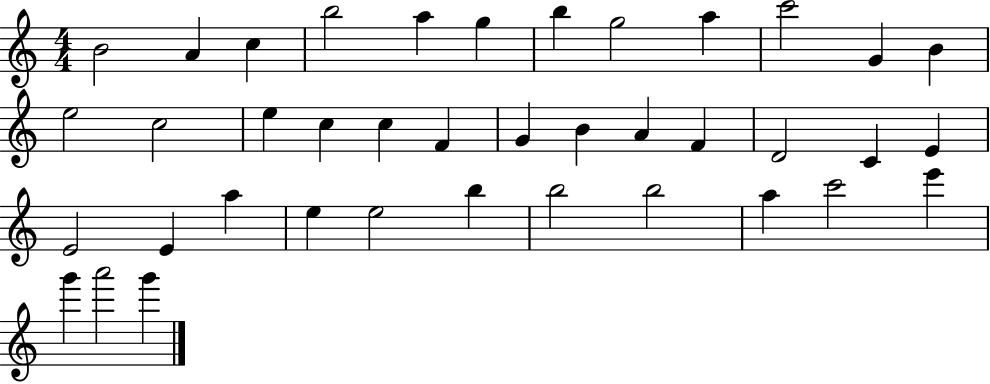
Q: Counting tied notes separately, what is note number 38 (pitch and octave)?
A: A6